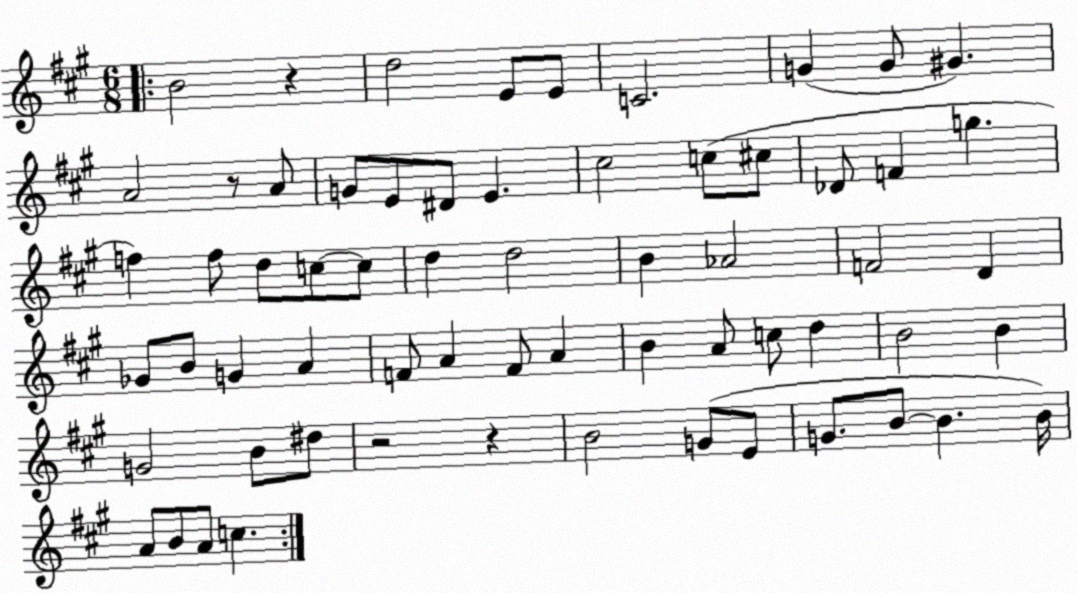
X:1
T:
M:6/8
L:1/8
K:A
|: B4 z2 | d4 E E | =C6 | (=G2 =G ^G3) |
A4 z A | =G E ^D E3 | c4 (=c ^c | _D =F2 =g3 |
=f2) =f d =c- =c | d2 d4 | B2 _A4 | =F4 D2 |
_G B =G2 A2 | =F A2 =F A2 | B2 A =c d2 | B4 B2 |
=G4 B ^d | z4 z2 | B4 (=G E | =G3/2 B- B3 B/2) |
A B A =c3 :|